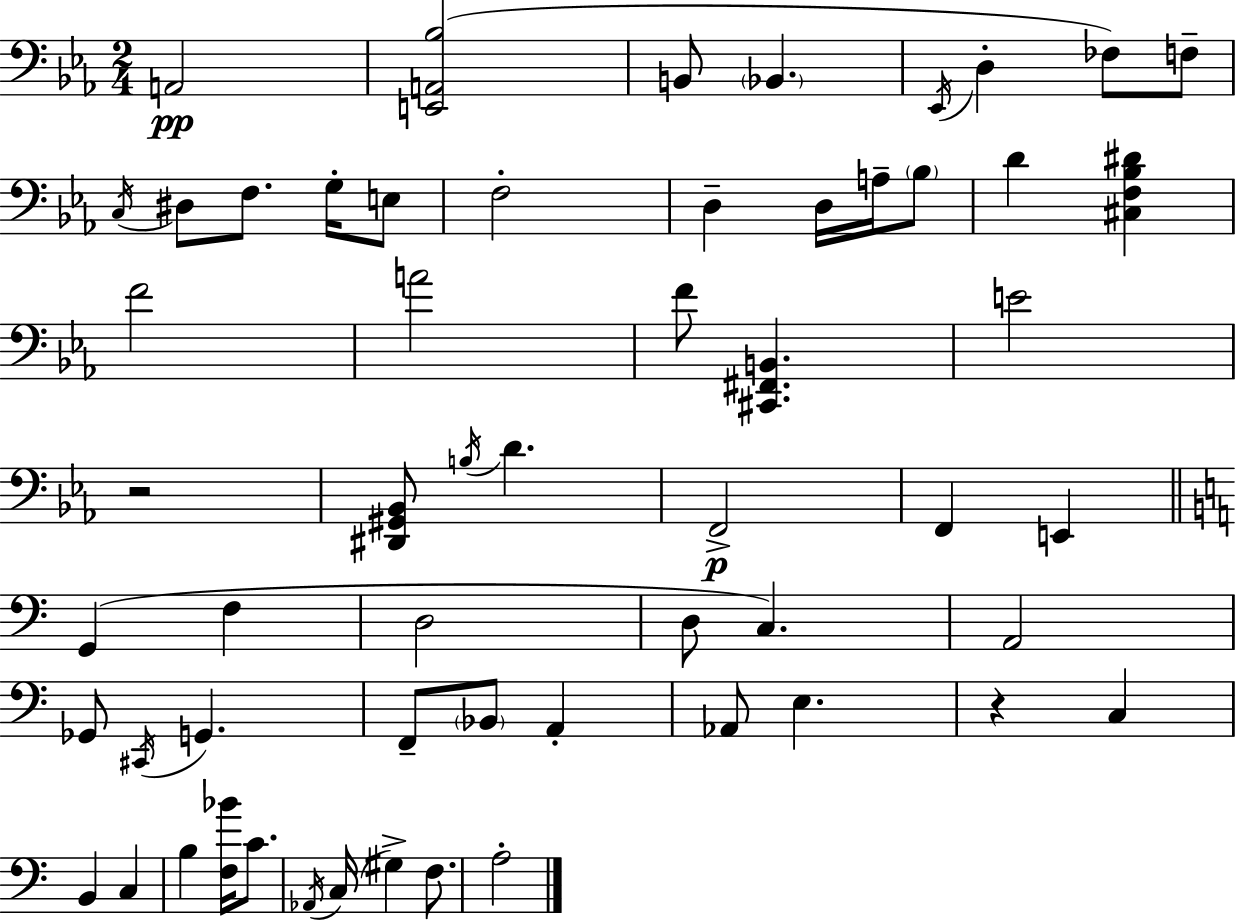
{
  \clef bass
  \numericTimeSignature
  \time 2/4
  \key c \minor
  a,2\pp | <e, a, bes>2( | b,8 \parenthesize bes,4. | \acciaccatura { ees,16 } d4-. fes8) f8-- | \break \acciaccatura { c16 } dis8 f8. g16-. e8 | f2-. | d4-- d16 a16-- \parenthesize bes8 | d'4 <cis f bes dis'>4 | \break f'2 | a'2 | f'8 <cis, fis, b,>4. | e'2 | \break r2 | <dis, gis, bes,>8 \acciaccatura { b16 } d'4. | f,2->\p | f,4 e,4 | \break \bar "||" \break \key a \minor g,4( f4 | d2 | d8 c4.) | a,2 | \break ges,8 \acciaccatura { cis,16 } g,4. | f,8-- \parenthesize bes,8 a,4-. | aes,8 e4. | r4 c4 | \break b,4 c4 | b4 <f bes'>16 c'8. | \acciaccatura { aes,16 }( c16 gis4->) f8. | a2-. | \break \bar "|."
}